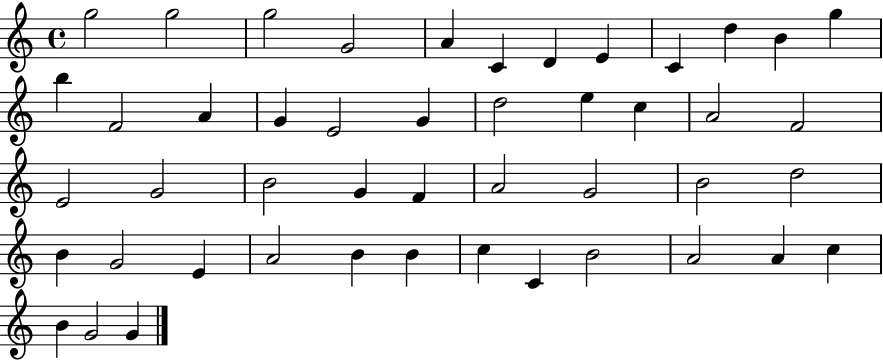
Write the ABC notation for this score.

X:1
T:
M:C
L:1/8
K:C
g4 g4 | g4 G4 | A2 C2 D2 E2 | C2 d2 B2 g2 |
b2 F4 A2 | G2 E4 G2 | d4 e2 c2 | A4 F4 |
E4 G4 | B4 G2 F2 | A4 G4 | B4 d4 |
B2 G4 E2 | A4 B2 B2 | c2 C2 B4 | A4 A2 c2 |
B2 G4 G2 |]